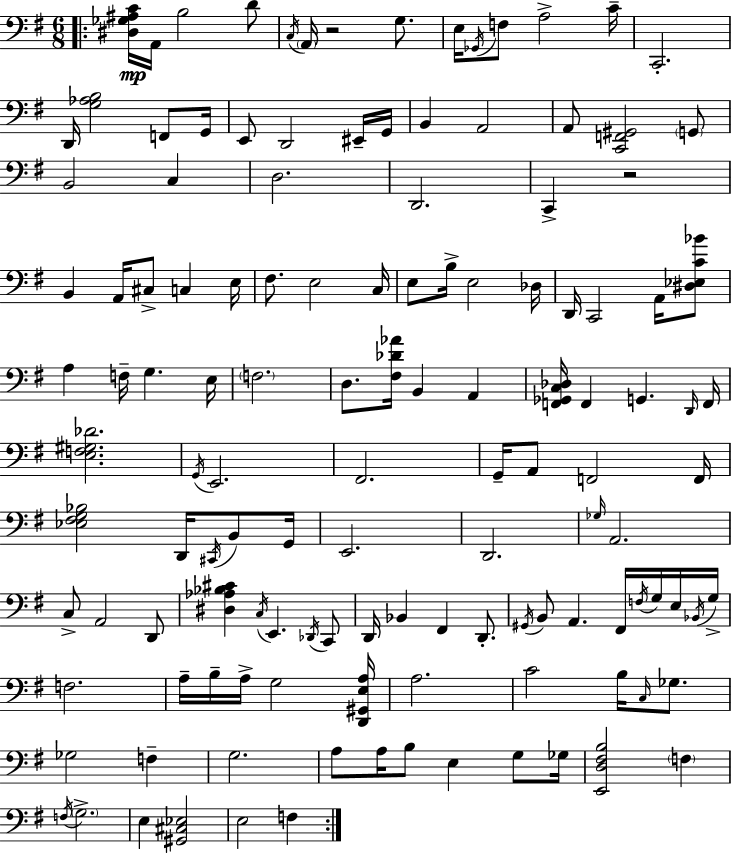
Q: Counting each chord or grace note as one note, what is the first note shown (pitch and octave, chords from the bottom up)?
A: [D#3,Gb3,A#3,C4]